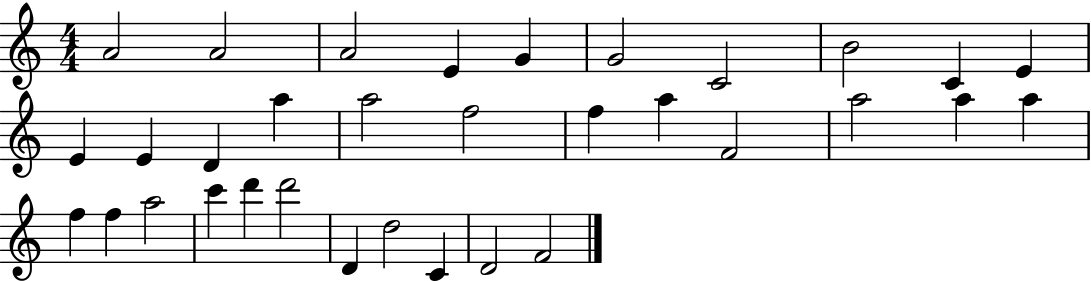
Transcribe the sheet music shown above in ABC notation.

X:1
T:
M:4/4
L:1/8
K:C
A4 A4 | A4 E2 G2 | G4 C4 | B4 C2 E2 |
E2 E2 D2 a2 | a4 f4 | f2 a2 F4 | a4 a2 a2 |
f2 f2 a4 | c'2 d'2 d'4 | D2 d4 C2 | D4 F4 |]